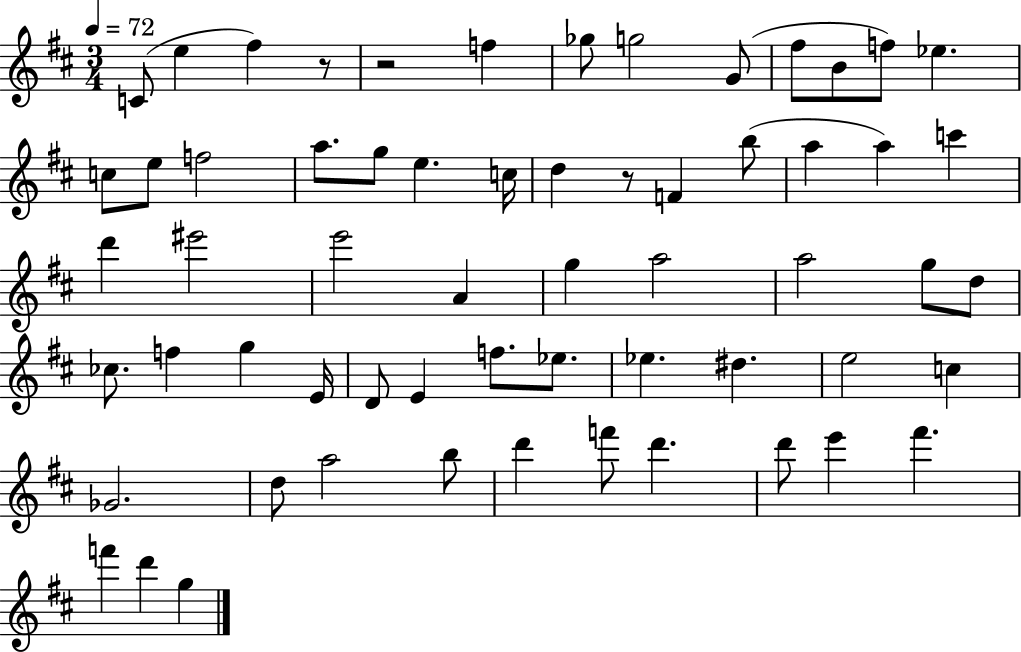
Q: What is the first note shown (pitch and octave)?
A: C4